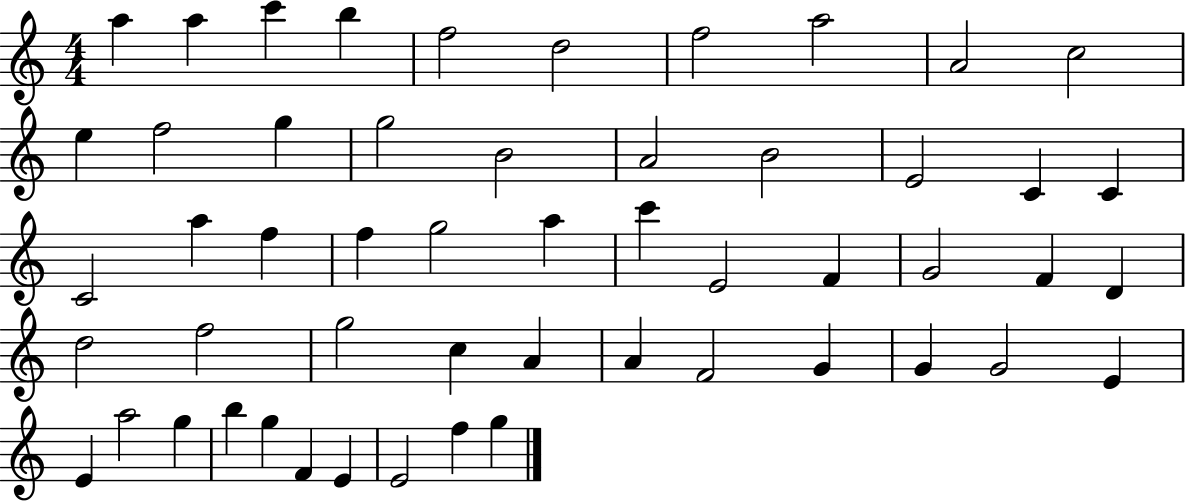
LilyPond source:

{
  \clef treble
  \numericTimeSignature
  \time 4/4
  \key c \major
  a''4 a''4 c'''4 b''4 | f''2 d''2 | f''2 a''2 | a'2 c''2 | \break e''4 f''2 g''4 | g''2 b'2 | a'2 b'2 | e'2 c'4 c'4 | \break c'2 a''4 f''4 | f''4 g''2 a''4 | c'''4 e'2 f'4 | g'2 f'4 d'4 | \break d''2 f''2 | g''2 c''4 a'4 | a'4 f'2 g'4 | g'4 g'2 e'4 | \break e'4 a''2 g''4 | b''4 g''4 f'4 e'4 | e'2 f''4 g''4 | \bar "|."
}